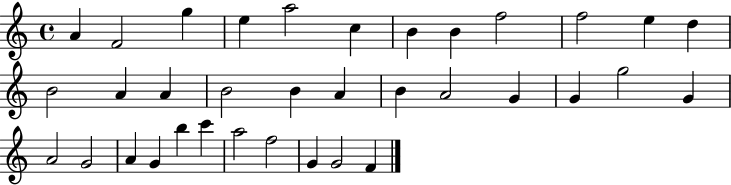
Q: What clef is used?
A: treble